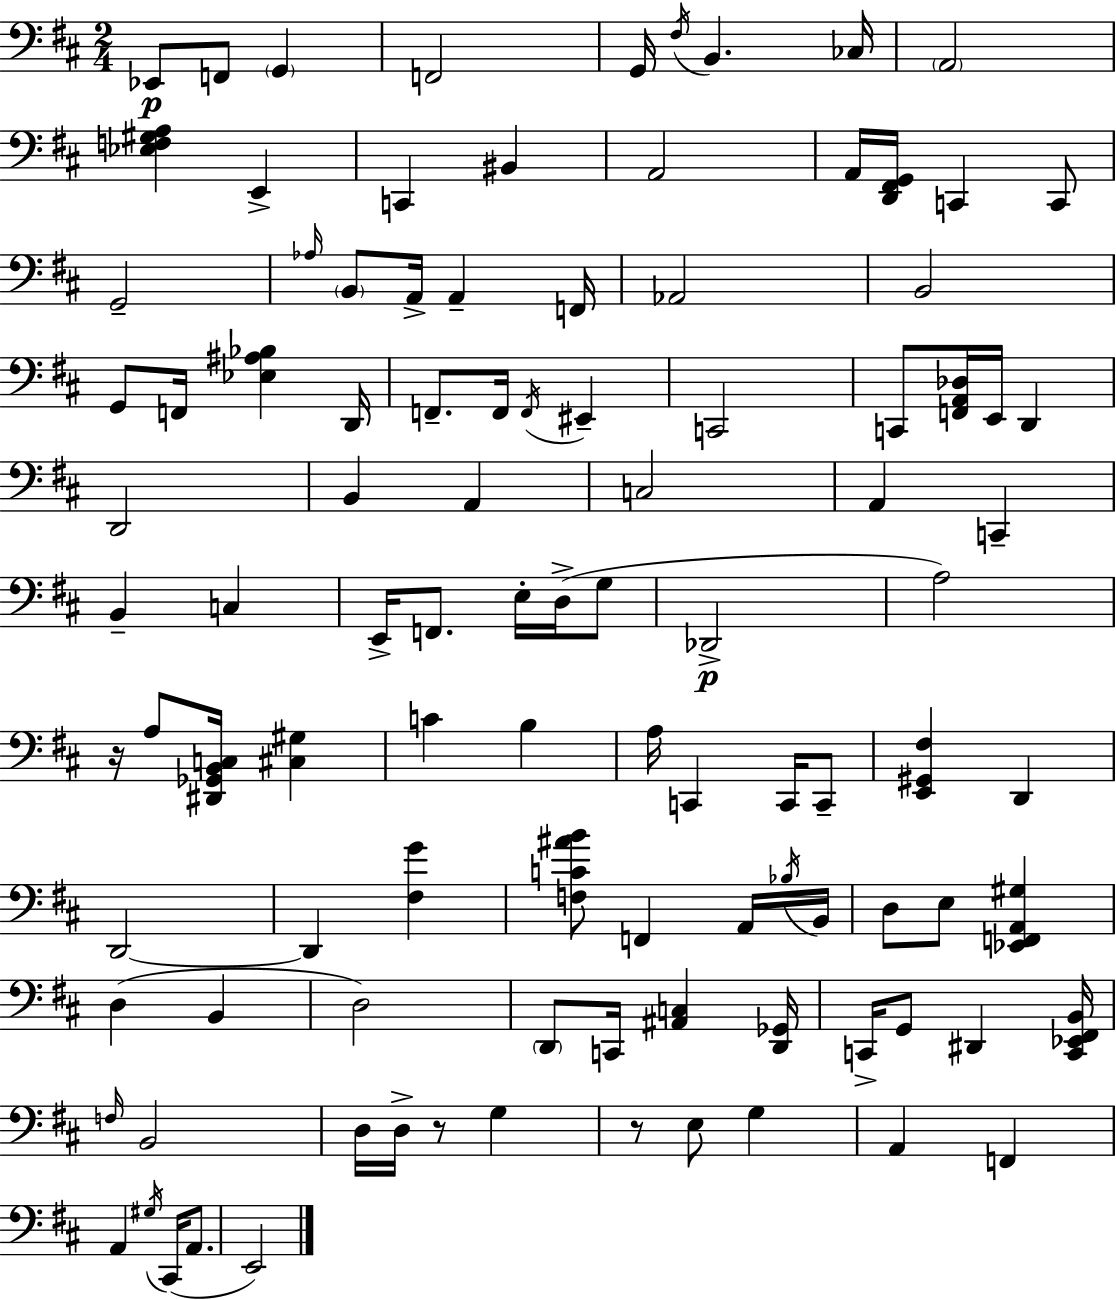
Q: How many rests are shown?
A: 3